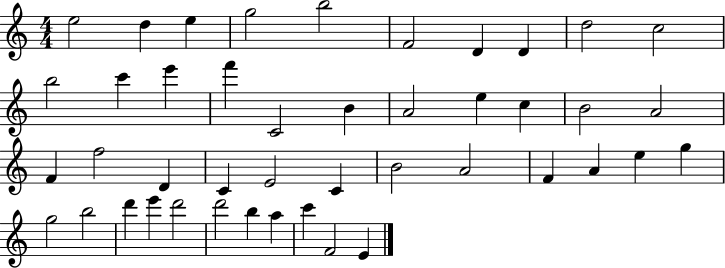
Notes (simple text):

E5/h D5/q E5/q G5/h B5/h F4/h D4/q D4/q D5/h C5/h B5/h C6/q E6/q F6/q C4/h B4/q A4/h E5/q C5/q B4/h A4/h F4/q F5/h D4/q C4/q E4/h C4/q B4/h A4/h F4/q A4/q E5/q G5/q G5/h B5/h D6/q E6/q D6/h D6/h B5/q A5/q C6/q F4/h E4/q